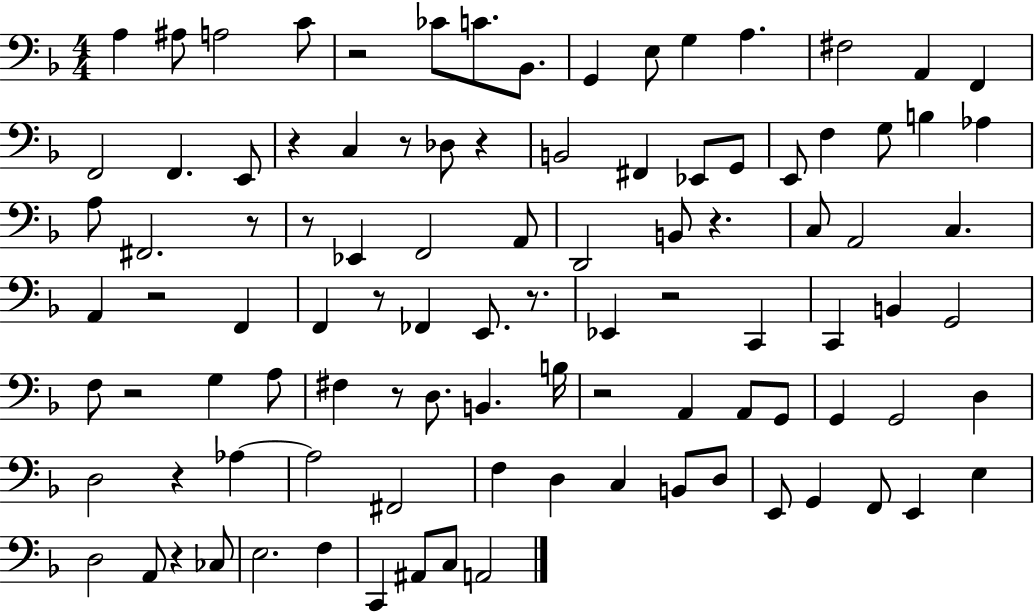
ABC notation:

X:1
T:
M:4/4
L:1/8
K:F clef=bass
A,2 ^A, =A,4 C | z4 _C =C3/2 B,,3/2 | G,,2 E, G,2 A,3 | ^F,4 A,,2 =F,,2 |
F,,4 F,,3 E,, | z2 C,2 z _D, z2 | =B,,4 ^F,,2 _E,, G,, | E,, F,2 G, =B,2 _A,2 |
A, ^F,,6 z | z _E,,2 F,,4 A,, | D,,4 =B,, z3 | C, A,,4 C,3 |
A,,2 z4 F,,2 | F,,2 z _F,,2 E,,3/2 z3/2 | _E,,2 z4 C,,2 | C,,2 =B,,2 G,,4 |
F, z4 G,2 A, | ^F,2 z D,3/2 =B,,3 =B,/2 | z4 A,,2 A,, G,, | G,,2 G,,4 D,2 |
D,4 z2 _A,2- | _A,4 ^F,,4 | F,2 D,2 C,2 =B,, D, | E,, G,,2 F,, E,,2 E,2 |
D,4 A,, z2 _C, | E,6 F,2 | C,,2 ^A,, C, =A,,4 |]